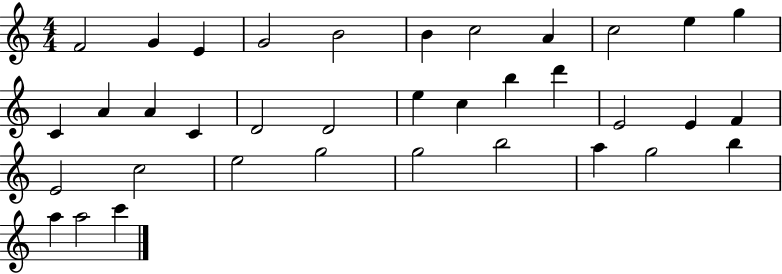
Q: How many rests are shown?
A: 0